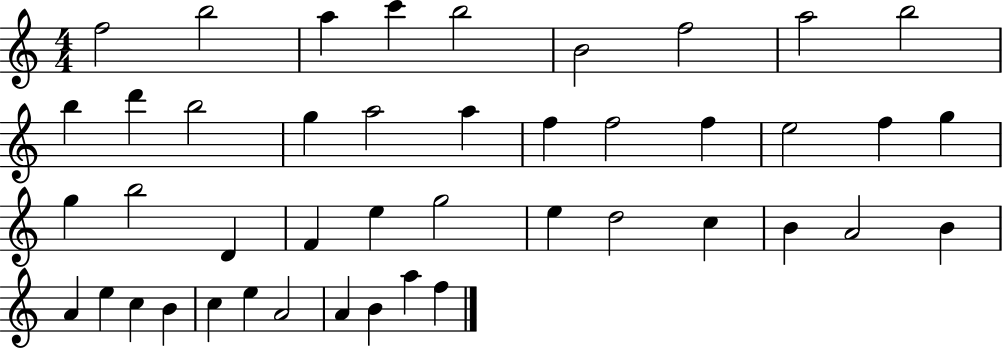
X:1
T:
M:4/4
L:1/8
K:C
f4 b4 | a2 c'2 b4 | B4 f4 | a4 b4 |
b2 d'2 b4 | g2 a4 a2 | f2 f4 f2 | e4 f2 g2 |
g2 b4 D2 | F2 e2 g4 | e2 d4 c2 | B2 A4 B2 |
A2 e2 c2 B2 | c2 e2 A4 | A2 B2 a2 f2 |]